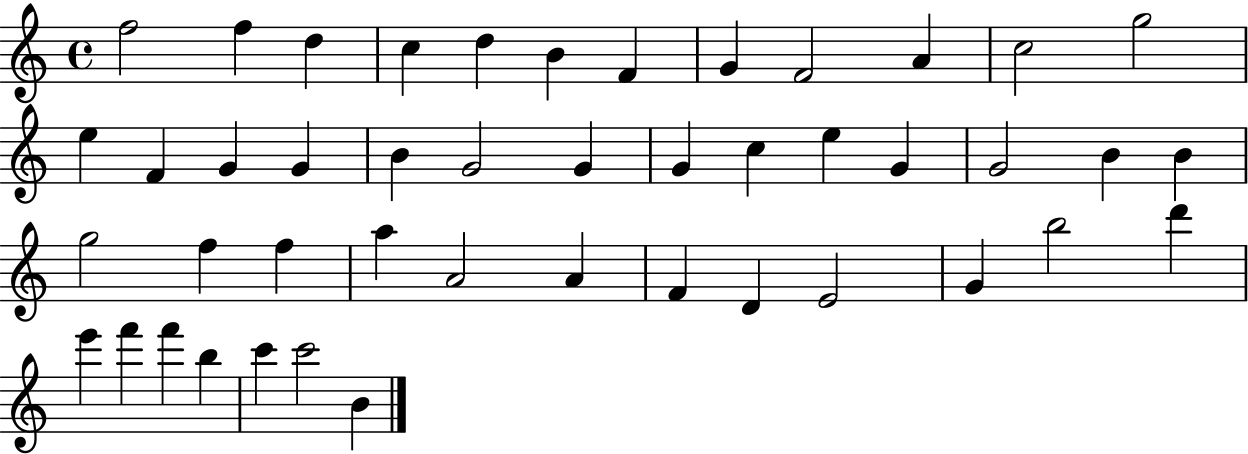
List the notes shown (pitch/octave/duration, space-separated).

F5/h F5/q D5/q C5/q D5/q B4/q F4/q G4/q F4/h A4/q C5/h G5/h E5/q F4/q G4/q G4/q B4/q G4/h G4/q G4/q C5/q E5/q G4/q G4/h B4/q B4/q G5/h F5/q F5/q A5/q A4/h A4/q F4/q D4/q E4/h G4/q B5/h D6/q E6/q F6/q F6/q B5/q C6/q C6/h B4/q